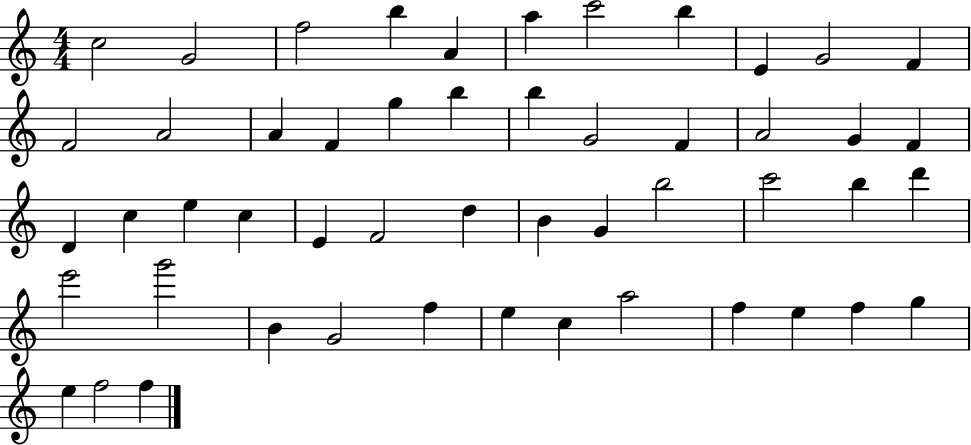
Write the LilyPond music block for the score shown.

{
  \clef treble
  \numericTimeSignature
  \time 4/4
  \key c \major
  c''2 g'2 | f''2 b''4 a'4 | a''4 c'''2 b''4 | e'4 g'2 f'4 | \break f'2 a'2 | a'4 f'4 g''4 b''4 | b''4 g'2 f'4 | a'2 g'4 f'4 | \break d'4 c''4 e''4 c''4 | e'4 f'2 d''4 | b'4 g'4 b''2 | c'''2 b''4 d'''4 | \break e'''2 g'''2 | b'4 g'2 f''4 | e''4 c''4 a''2 | f''4 e''4 f''4 g''4 | \break e''4 f''2 f''4 | \bar "|."
}